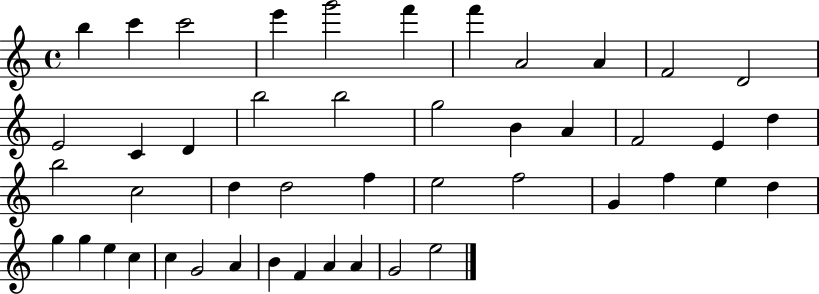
B5/q C6/q C6/h E6/q G6/h F6/q F6/q A4/h A4/q F4/h D4/h E4/h C4/q D4/q B5/h B5/h G5/h B4/q A4/q F4/h E4/q D5/q B5/h C5/h D5/q D5/h F5/q E5/h F5/h G4/q F5/q E5/q D5/q G5/q G5/q E5/q C5/q C5/q G4/h A4/q B4/q F4/q A4/q A4/q G4/h E5/h